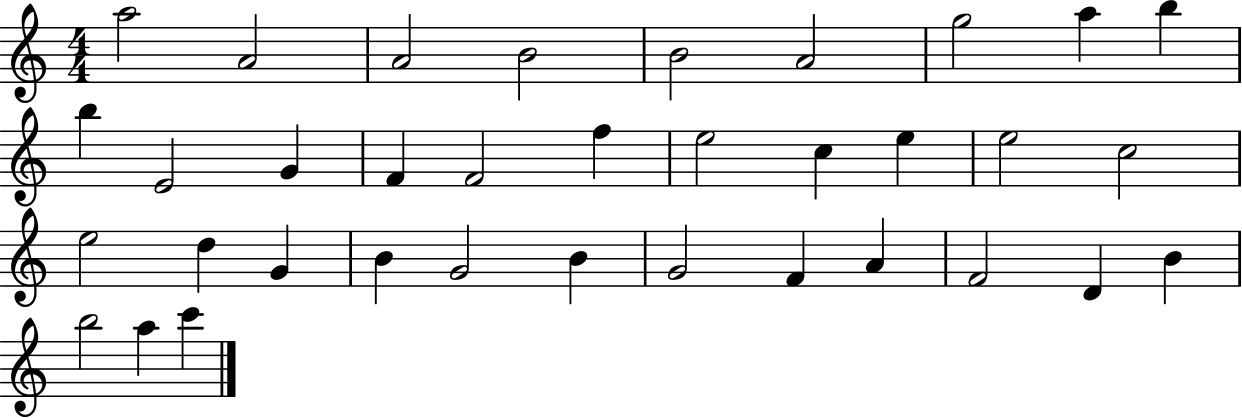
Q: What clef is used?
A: treble